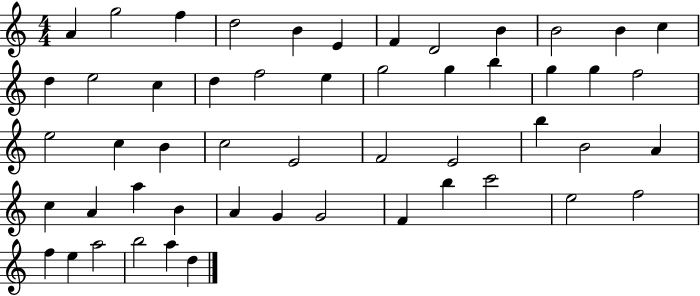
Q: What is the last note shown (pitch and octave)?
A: D5